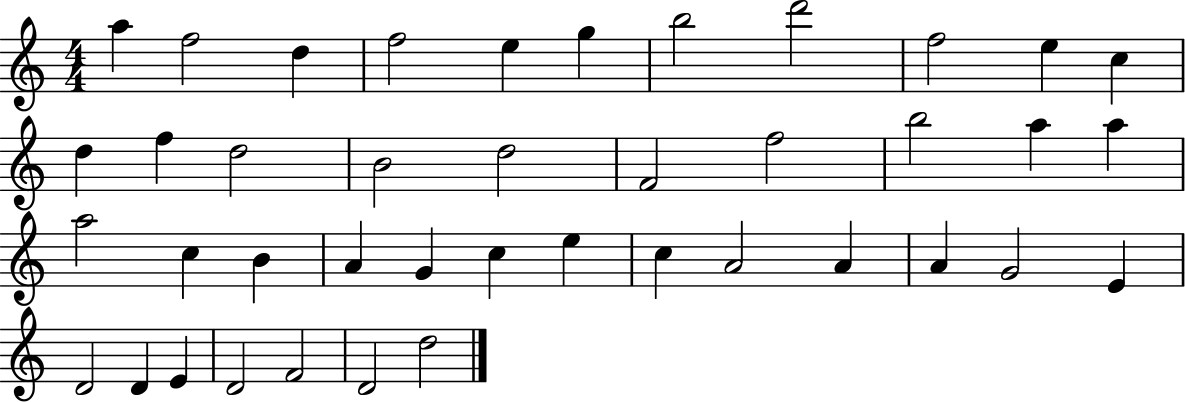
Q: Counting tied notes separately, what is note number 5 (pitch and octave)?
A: E5